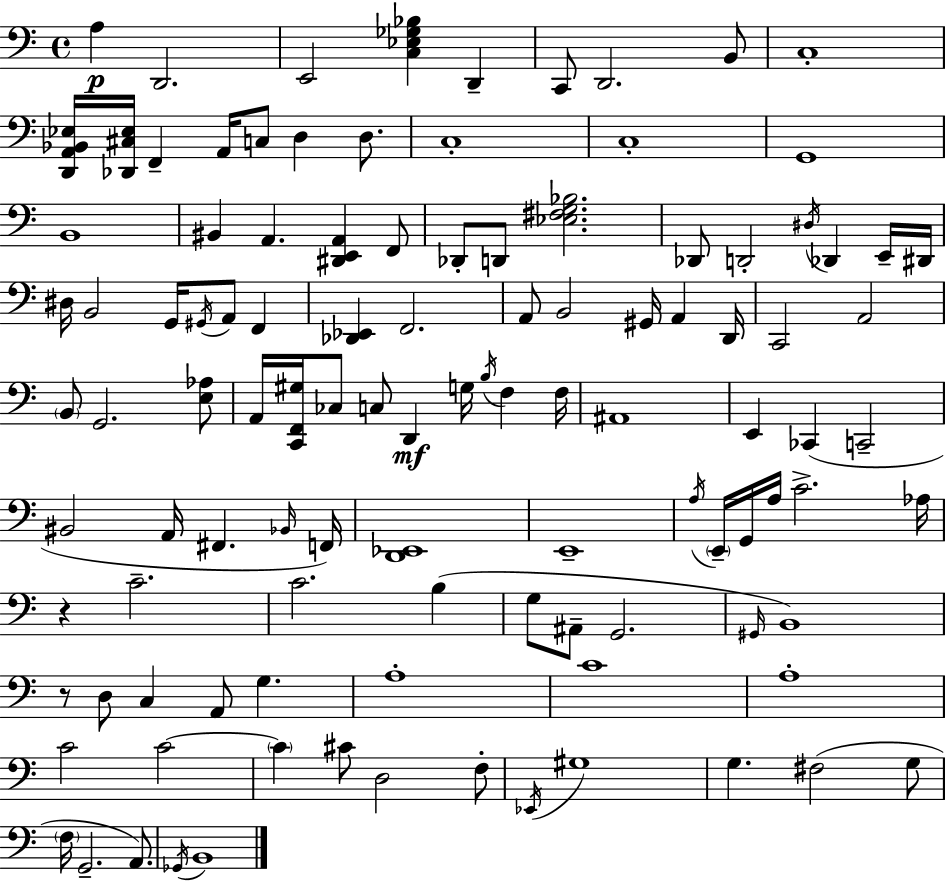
X:1
T:
M:C
L:1/8
K:C clef=bass
!p!A,2 D,,6 | E,,4 [C,_E,_G,_B,]2 !tenuto!D,,2 | C,, D,,6 B,, | .C,8 |
[D,,A,,_B,,_E,]/2 [_D,,^C,_E,]/2 !tenuto!F,,2 A,,/2 =C, =D,2 =D,3/2 | .C,8 | .C,8 | G,,8 |
B,,8 | ^B,,2 A,,3 [^D,,E,,A,,]2 F,, | ._D,, =D,, [_E,^F,G,_B,]6 | _D,, .=D,,4 {/^D,/2} _D,,2 !tenuto!E,,/2 ^D,,/2 |
^D,/2 B,,4 G,,/2 {/^G,,/2} A,, F,,2 | [_D,,_E,,]2 F,,6 | A,, B,,4 ^G,,/2 A,,2 D,,/2 | C,,4 A,,4 |
B,, G,,6 [E,_A,] | A,,/2 [C,,F,,^G,]/2 _C, =C, !mf!D,,2 =G,/2 {/B,/2} F,2 F,/2 | ^A,,8 | E,,2 (_C,,2 !tenuto!=C,,4 |
^B,,4 A,,/2 ^F,,3 {_B,,/2} =F,,/2) | [D,,_E,,]8 | !tenuto!E,,8 | {/A,/2} !tenuto!E,,/2 G,,/2 A,/2 !accent!C6 _A,/2 |
z2 !tenuto!C6 | C6 (B,2 | G, !tenuto!^A,, G,,6 | {^G,,/2} B,,8) |
z D, C,2 A,, G,3 | .A,8 | C8 | .A,8 |
C4 C4- | C2 ^C D,4 .F, | {/_E,,/2} ^G,8 | G,3 (^F,4 G, |
F,/2 !tenuto!G,,6 A,,3/2) | {/_G,,/2} B,,8 |]